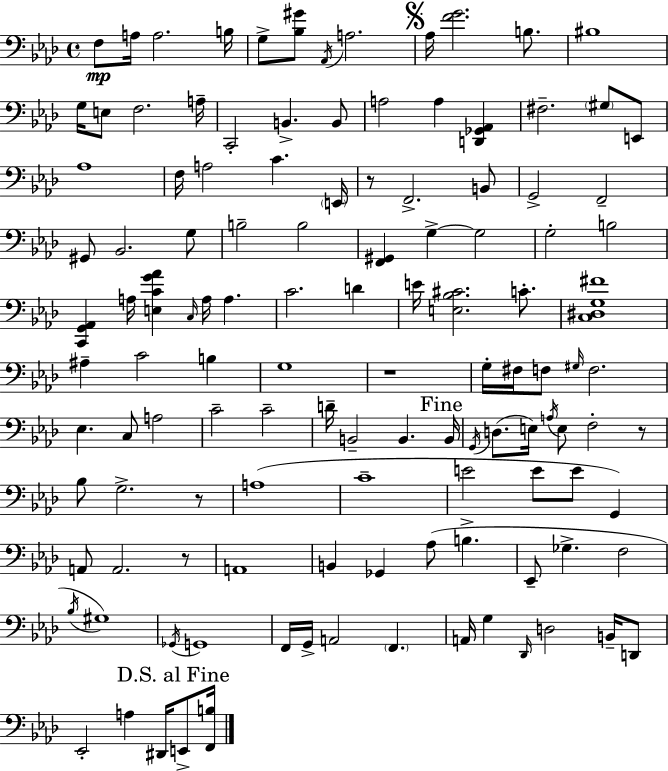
X:1
T:
M:C
L:1/8
K:Ab clef=bass
!mp!F, =A,/2 =A,6 =B,/2 | !accent!G, [B,^G] {/A,,/2} =A,6 !segno!| A,/2 [FG]6 =B,3/2 | ^B,8 |
G,/2 =E, F,6 !tenuto!=A,/2 | .C,,4 !accent!=B,,3 =B,, | =A,4 =A,2 [=D,,_G,,_A,,]2 | !tenuto!^F,6 ^G, =E,, |
A,8 | F,/2 =A,4 C3 =E,,/2 | z !accent!F,,6 =B,, | !accent!G,,4 !tenuto!F,,4 |
^G,, B,,6 =G, | !tenuto!=B,4 =B,4 | [F,,^G,,]2 !accent!=G,2- =G,4 | .G,4 =B,4 |
[C,,G,,A,,]2 =A,/2 [=E,CG_A]2 {C,/2} =A,/2 =A,3 | C6 =D2 | =E/2 [=E,B,^C]6 .=C3/2 | [C,^D,G,^F]8 |
!tenuto!^A,2 C4 =B,2 | G,8 | z8 | .G,/2 ^F,/2 =F, {^G,/2} =F,6 |
E,3 C, =A,4 | !tenuto!C4 !tenuto!C4 | !tenuto!=D/2 !tenuto!=B,,4 =B,,3 =B,,/2 "^Fine"| {/G,,/2} (=D,3/2 =E,/2) {/=A,/2} =E, .F,4 z |
B, !accent!G,6 z | (=A,8 | !tenuto!C8 | =E4 =E =E G,,2) |
=A,, =A,,6 z | =A,,8 | =B,,2 _G,,2 (A, !accent!=B,3 | !tenuto!E,, !accent!_G,3 F,4 |
{/B,/2} ^G,8) | {/_G,,/2} =G,,8 | F,,/2 !accent!G,,/2 =A,,4 F,,3 | =A,,/2 G,2 {D,,/2} =D,4 !tenuto!=B,,/2 =D,, |
.E,,4 =A,2 ^D,,/2 !accent!=E,, [F,,=B,]/2 "^D.S. al Fine"|]